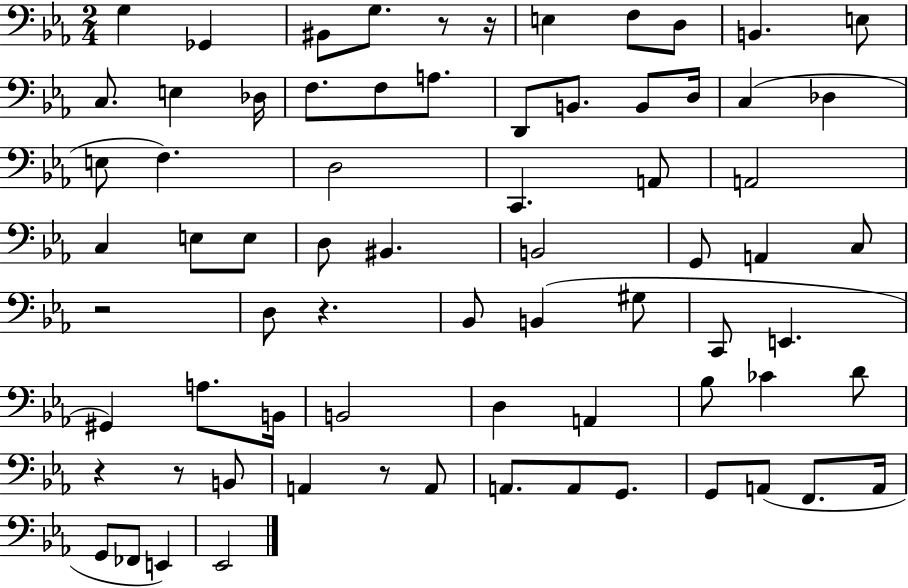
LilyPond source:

{
  \clef bass
  \numericTimeSignature
  \time 2/4
  \key ees \major
  g4 ges,4 | bis,8 g8. r8 r16 | e4 f8 d8 | b,4. e8 | \break c8. e4 des16 | f8. f8 a8. | d,8 b,8. b,8 d16 | c4( des4 | \break e8 f4.) | d2 | c,4. a,8 | a,2 | \break c4 e8 e8 | d8 bis,4. | b,2 | g,8 a,4 c8 | \break r2 | d8 r4. | bes,8 b,4( gis8 | c,8 e,4. | \break gis,4) a8. b,16 | b,2 | d4 a,4 | bes8 ces'4 d'8 | \break r4 r8 b,8 | a,4 r8 a,8 | a,8. a,8 g,8. | g,8 a,8( f,8. a,16 | \break g,8 fes,8 e,4) | ees,2 | \bar "|."
}